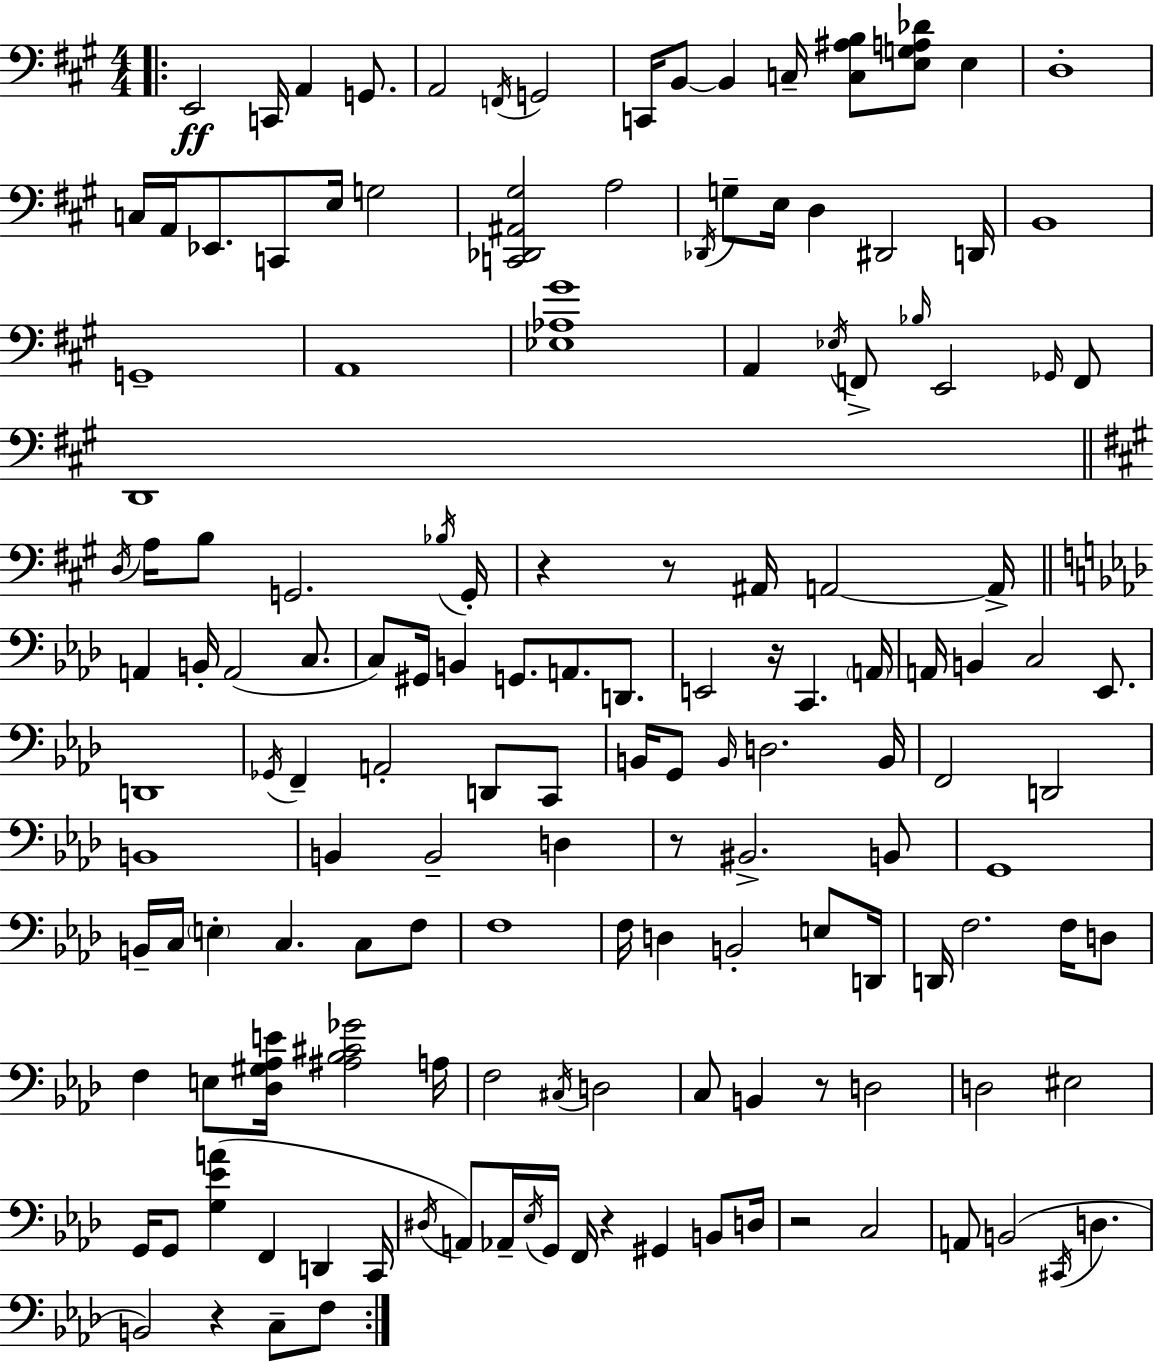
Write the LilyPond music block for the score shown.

{
  \clef bass
  \numericTimeSignature
  \time 4/4
  \key a \major
  \repeat volta 2 { \bar ".|:" e,2\ff c,16 a,4 g,8. | a,2 \acciaccatura { f,16 } g,2 | c,16 b,8~ b,4 c16-- <c ais b>8 <e g a des'>8 e4 | d1-. | \break c16 a,16 ees,8. c,8 e16 g2 | <c, des, ais, gis>2 a2 | \acciaccatura { des,16 } g8-- e16 d4 dis,2 d,16 | b,1 | \break g,1-- | a,1 | <ees aes gis'>1 | a,4 \acciaccatura { ees16 } f,8-> \grace { bes16 } e,2 \grace { ges,16 } f,8 | \break d,1 | \bar "||" \break \key a \major \acciaccatura { d16 } a16 b8 g,2. \acciaccatura { bes16 } g,16-. | r4 r8 ais,16 a,2~ a,16-> | \bar "||" \break \key aes \major a,4 b,16-. a,2( c8. | c8) gis,16 b,4 g,8. a,8. d,8. | e,2 r16 c,4. \parenthesize a,16 | a,16 b,4 c2 ees,8. | \break d,1 | \acciaccatura { ges,16 } f,4-- a,2-. d,8 c,8 | b,16 g,8 \grace { b,16 } d2. b,16 | f,2 d,2 | \break b,1 | b,4 b,2-- d4 | r8 bis,2.-> b,8 | g,1 | \break b,16-- c16 \parenthesize e4-. c4. c8 f8 | f1 | f16 d4 b,2-. e8 d,16 | d,16 f2. f16 d8 | \break f4 e8 <des gis aes e'>16 <ais bes cis' ges'>2 a16 | f2 \acciaccatura { cis16 } d2 | c8 b,4 r8 d2 | d2 eis2 | \break g,16 g,8 <g ees' a'>4( f,4 d,4 c,16 | \acciaccatura { dis16 } a,8) aes,16-- \acciaccatura { ees16 } g,16 f,16 r4 gis,4 b,8 d16 | r2 c2 | a,8 b,2( \acciaccatura { cis,16 } d4. | \break b,2) r4 c8-- f8 | }
}